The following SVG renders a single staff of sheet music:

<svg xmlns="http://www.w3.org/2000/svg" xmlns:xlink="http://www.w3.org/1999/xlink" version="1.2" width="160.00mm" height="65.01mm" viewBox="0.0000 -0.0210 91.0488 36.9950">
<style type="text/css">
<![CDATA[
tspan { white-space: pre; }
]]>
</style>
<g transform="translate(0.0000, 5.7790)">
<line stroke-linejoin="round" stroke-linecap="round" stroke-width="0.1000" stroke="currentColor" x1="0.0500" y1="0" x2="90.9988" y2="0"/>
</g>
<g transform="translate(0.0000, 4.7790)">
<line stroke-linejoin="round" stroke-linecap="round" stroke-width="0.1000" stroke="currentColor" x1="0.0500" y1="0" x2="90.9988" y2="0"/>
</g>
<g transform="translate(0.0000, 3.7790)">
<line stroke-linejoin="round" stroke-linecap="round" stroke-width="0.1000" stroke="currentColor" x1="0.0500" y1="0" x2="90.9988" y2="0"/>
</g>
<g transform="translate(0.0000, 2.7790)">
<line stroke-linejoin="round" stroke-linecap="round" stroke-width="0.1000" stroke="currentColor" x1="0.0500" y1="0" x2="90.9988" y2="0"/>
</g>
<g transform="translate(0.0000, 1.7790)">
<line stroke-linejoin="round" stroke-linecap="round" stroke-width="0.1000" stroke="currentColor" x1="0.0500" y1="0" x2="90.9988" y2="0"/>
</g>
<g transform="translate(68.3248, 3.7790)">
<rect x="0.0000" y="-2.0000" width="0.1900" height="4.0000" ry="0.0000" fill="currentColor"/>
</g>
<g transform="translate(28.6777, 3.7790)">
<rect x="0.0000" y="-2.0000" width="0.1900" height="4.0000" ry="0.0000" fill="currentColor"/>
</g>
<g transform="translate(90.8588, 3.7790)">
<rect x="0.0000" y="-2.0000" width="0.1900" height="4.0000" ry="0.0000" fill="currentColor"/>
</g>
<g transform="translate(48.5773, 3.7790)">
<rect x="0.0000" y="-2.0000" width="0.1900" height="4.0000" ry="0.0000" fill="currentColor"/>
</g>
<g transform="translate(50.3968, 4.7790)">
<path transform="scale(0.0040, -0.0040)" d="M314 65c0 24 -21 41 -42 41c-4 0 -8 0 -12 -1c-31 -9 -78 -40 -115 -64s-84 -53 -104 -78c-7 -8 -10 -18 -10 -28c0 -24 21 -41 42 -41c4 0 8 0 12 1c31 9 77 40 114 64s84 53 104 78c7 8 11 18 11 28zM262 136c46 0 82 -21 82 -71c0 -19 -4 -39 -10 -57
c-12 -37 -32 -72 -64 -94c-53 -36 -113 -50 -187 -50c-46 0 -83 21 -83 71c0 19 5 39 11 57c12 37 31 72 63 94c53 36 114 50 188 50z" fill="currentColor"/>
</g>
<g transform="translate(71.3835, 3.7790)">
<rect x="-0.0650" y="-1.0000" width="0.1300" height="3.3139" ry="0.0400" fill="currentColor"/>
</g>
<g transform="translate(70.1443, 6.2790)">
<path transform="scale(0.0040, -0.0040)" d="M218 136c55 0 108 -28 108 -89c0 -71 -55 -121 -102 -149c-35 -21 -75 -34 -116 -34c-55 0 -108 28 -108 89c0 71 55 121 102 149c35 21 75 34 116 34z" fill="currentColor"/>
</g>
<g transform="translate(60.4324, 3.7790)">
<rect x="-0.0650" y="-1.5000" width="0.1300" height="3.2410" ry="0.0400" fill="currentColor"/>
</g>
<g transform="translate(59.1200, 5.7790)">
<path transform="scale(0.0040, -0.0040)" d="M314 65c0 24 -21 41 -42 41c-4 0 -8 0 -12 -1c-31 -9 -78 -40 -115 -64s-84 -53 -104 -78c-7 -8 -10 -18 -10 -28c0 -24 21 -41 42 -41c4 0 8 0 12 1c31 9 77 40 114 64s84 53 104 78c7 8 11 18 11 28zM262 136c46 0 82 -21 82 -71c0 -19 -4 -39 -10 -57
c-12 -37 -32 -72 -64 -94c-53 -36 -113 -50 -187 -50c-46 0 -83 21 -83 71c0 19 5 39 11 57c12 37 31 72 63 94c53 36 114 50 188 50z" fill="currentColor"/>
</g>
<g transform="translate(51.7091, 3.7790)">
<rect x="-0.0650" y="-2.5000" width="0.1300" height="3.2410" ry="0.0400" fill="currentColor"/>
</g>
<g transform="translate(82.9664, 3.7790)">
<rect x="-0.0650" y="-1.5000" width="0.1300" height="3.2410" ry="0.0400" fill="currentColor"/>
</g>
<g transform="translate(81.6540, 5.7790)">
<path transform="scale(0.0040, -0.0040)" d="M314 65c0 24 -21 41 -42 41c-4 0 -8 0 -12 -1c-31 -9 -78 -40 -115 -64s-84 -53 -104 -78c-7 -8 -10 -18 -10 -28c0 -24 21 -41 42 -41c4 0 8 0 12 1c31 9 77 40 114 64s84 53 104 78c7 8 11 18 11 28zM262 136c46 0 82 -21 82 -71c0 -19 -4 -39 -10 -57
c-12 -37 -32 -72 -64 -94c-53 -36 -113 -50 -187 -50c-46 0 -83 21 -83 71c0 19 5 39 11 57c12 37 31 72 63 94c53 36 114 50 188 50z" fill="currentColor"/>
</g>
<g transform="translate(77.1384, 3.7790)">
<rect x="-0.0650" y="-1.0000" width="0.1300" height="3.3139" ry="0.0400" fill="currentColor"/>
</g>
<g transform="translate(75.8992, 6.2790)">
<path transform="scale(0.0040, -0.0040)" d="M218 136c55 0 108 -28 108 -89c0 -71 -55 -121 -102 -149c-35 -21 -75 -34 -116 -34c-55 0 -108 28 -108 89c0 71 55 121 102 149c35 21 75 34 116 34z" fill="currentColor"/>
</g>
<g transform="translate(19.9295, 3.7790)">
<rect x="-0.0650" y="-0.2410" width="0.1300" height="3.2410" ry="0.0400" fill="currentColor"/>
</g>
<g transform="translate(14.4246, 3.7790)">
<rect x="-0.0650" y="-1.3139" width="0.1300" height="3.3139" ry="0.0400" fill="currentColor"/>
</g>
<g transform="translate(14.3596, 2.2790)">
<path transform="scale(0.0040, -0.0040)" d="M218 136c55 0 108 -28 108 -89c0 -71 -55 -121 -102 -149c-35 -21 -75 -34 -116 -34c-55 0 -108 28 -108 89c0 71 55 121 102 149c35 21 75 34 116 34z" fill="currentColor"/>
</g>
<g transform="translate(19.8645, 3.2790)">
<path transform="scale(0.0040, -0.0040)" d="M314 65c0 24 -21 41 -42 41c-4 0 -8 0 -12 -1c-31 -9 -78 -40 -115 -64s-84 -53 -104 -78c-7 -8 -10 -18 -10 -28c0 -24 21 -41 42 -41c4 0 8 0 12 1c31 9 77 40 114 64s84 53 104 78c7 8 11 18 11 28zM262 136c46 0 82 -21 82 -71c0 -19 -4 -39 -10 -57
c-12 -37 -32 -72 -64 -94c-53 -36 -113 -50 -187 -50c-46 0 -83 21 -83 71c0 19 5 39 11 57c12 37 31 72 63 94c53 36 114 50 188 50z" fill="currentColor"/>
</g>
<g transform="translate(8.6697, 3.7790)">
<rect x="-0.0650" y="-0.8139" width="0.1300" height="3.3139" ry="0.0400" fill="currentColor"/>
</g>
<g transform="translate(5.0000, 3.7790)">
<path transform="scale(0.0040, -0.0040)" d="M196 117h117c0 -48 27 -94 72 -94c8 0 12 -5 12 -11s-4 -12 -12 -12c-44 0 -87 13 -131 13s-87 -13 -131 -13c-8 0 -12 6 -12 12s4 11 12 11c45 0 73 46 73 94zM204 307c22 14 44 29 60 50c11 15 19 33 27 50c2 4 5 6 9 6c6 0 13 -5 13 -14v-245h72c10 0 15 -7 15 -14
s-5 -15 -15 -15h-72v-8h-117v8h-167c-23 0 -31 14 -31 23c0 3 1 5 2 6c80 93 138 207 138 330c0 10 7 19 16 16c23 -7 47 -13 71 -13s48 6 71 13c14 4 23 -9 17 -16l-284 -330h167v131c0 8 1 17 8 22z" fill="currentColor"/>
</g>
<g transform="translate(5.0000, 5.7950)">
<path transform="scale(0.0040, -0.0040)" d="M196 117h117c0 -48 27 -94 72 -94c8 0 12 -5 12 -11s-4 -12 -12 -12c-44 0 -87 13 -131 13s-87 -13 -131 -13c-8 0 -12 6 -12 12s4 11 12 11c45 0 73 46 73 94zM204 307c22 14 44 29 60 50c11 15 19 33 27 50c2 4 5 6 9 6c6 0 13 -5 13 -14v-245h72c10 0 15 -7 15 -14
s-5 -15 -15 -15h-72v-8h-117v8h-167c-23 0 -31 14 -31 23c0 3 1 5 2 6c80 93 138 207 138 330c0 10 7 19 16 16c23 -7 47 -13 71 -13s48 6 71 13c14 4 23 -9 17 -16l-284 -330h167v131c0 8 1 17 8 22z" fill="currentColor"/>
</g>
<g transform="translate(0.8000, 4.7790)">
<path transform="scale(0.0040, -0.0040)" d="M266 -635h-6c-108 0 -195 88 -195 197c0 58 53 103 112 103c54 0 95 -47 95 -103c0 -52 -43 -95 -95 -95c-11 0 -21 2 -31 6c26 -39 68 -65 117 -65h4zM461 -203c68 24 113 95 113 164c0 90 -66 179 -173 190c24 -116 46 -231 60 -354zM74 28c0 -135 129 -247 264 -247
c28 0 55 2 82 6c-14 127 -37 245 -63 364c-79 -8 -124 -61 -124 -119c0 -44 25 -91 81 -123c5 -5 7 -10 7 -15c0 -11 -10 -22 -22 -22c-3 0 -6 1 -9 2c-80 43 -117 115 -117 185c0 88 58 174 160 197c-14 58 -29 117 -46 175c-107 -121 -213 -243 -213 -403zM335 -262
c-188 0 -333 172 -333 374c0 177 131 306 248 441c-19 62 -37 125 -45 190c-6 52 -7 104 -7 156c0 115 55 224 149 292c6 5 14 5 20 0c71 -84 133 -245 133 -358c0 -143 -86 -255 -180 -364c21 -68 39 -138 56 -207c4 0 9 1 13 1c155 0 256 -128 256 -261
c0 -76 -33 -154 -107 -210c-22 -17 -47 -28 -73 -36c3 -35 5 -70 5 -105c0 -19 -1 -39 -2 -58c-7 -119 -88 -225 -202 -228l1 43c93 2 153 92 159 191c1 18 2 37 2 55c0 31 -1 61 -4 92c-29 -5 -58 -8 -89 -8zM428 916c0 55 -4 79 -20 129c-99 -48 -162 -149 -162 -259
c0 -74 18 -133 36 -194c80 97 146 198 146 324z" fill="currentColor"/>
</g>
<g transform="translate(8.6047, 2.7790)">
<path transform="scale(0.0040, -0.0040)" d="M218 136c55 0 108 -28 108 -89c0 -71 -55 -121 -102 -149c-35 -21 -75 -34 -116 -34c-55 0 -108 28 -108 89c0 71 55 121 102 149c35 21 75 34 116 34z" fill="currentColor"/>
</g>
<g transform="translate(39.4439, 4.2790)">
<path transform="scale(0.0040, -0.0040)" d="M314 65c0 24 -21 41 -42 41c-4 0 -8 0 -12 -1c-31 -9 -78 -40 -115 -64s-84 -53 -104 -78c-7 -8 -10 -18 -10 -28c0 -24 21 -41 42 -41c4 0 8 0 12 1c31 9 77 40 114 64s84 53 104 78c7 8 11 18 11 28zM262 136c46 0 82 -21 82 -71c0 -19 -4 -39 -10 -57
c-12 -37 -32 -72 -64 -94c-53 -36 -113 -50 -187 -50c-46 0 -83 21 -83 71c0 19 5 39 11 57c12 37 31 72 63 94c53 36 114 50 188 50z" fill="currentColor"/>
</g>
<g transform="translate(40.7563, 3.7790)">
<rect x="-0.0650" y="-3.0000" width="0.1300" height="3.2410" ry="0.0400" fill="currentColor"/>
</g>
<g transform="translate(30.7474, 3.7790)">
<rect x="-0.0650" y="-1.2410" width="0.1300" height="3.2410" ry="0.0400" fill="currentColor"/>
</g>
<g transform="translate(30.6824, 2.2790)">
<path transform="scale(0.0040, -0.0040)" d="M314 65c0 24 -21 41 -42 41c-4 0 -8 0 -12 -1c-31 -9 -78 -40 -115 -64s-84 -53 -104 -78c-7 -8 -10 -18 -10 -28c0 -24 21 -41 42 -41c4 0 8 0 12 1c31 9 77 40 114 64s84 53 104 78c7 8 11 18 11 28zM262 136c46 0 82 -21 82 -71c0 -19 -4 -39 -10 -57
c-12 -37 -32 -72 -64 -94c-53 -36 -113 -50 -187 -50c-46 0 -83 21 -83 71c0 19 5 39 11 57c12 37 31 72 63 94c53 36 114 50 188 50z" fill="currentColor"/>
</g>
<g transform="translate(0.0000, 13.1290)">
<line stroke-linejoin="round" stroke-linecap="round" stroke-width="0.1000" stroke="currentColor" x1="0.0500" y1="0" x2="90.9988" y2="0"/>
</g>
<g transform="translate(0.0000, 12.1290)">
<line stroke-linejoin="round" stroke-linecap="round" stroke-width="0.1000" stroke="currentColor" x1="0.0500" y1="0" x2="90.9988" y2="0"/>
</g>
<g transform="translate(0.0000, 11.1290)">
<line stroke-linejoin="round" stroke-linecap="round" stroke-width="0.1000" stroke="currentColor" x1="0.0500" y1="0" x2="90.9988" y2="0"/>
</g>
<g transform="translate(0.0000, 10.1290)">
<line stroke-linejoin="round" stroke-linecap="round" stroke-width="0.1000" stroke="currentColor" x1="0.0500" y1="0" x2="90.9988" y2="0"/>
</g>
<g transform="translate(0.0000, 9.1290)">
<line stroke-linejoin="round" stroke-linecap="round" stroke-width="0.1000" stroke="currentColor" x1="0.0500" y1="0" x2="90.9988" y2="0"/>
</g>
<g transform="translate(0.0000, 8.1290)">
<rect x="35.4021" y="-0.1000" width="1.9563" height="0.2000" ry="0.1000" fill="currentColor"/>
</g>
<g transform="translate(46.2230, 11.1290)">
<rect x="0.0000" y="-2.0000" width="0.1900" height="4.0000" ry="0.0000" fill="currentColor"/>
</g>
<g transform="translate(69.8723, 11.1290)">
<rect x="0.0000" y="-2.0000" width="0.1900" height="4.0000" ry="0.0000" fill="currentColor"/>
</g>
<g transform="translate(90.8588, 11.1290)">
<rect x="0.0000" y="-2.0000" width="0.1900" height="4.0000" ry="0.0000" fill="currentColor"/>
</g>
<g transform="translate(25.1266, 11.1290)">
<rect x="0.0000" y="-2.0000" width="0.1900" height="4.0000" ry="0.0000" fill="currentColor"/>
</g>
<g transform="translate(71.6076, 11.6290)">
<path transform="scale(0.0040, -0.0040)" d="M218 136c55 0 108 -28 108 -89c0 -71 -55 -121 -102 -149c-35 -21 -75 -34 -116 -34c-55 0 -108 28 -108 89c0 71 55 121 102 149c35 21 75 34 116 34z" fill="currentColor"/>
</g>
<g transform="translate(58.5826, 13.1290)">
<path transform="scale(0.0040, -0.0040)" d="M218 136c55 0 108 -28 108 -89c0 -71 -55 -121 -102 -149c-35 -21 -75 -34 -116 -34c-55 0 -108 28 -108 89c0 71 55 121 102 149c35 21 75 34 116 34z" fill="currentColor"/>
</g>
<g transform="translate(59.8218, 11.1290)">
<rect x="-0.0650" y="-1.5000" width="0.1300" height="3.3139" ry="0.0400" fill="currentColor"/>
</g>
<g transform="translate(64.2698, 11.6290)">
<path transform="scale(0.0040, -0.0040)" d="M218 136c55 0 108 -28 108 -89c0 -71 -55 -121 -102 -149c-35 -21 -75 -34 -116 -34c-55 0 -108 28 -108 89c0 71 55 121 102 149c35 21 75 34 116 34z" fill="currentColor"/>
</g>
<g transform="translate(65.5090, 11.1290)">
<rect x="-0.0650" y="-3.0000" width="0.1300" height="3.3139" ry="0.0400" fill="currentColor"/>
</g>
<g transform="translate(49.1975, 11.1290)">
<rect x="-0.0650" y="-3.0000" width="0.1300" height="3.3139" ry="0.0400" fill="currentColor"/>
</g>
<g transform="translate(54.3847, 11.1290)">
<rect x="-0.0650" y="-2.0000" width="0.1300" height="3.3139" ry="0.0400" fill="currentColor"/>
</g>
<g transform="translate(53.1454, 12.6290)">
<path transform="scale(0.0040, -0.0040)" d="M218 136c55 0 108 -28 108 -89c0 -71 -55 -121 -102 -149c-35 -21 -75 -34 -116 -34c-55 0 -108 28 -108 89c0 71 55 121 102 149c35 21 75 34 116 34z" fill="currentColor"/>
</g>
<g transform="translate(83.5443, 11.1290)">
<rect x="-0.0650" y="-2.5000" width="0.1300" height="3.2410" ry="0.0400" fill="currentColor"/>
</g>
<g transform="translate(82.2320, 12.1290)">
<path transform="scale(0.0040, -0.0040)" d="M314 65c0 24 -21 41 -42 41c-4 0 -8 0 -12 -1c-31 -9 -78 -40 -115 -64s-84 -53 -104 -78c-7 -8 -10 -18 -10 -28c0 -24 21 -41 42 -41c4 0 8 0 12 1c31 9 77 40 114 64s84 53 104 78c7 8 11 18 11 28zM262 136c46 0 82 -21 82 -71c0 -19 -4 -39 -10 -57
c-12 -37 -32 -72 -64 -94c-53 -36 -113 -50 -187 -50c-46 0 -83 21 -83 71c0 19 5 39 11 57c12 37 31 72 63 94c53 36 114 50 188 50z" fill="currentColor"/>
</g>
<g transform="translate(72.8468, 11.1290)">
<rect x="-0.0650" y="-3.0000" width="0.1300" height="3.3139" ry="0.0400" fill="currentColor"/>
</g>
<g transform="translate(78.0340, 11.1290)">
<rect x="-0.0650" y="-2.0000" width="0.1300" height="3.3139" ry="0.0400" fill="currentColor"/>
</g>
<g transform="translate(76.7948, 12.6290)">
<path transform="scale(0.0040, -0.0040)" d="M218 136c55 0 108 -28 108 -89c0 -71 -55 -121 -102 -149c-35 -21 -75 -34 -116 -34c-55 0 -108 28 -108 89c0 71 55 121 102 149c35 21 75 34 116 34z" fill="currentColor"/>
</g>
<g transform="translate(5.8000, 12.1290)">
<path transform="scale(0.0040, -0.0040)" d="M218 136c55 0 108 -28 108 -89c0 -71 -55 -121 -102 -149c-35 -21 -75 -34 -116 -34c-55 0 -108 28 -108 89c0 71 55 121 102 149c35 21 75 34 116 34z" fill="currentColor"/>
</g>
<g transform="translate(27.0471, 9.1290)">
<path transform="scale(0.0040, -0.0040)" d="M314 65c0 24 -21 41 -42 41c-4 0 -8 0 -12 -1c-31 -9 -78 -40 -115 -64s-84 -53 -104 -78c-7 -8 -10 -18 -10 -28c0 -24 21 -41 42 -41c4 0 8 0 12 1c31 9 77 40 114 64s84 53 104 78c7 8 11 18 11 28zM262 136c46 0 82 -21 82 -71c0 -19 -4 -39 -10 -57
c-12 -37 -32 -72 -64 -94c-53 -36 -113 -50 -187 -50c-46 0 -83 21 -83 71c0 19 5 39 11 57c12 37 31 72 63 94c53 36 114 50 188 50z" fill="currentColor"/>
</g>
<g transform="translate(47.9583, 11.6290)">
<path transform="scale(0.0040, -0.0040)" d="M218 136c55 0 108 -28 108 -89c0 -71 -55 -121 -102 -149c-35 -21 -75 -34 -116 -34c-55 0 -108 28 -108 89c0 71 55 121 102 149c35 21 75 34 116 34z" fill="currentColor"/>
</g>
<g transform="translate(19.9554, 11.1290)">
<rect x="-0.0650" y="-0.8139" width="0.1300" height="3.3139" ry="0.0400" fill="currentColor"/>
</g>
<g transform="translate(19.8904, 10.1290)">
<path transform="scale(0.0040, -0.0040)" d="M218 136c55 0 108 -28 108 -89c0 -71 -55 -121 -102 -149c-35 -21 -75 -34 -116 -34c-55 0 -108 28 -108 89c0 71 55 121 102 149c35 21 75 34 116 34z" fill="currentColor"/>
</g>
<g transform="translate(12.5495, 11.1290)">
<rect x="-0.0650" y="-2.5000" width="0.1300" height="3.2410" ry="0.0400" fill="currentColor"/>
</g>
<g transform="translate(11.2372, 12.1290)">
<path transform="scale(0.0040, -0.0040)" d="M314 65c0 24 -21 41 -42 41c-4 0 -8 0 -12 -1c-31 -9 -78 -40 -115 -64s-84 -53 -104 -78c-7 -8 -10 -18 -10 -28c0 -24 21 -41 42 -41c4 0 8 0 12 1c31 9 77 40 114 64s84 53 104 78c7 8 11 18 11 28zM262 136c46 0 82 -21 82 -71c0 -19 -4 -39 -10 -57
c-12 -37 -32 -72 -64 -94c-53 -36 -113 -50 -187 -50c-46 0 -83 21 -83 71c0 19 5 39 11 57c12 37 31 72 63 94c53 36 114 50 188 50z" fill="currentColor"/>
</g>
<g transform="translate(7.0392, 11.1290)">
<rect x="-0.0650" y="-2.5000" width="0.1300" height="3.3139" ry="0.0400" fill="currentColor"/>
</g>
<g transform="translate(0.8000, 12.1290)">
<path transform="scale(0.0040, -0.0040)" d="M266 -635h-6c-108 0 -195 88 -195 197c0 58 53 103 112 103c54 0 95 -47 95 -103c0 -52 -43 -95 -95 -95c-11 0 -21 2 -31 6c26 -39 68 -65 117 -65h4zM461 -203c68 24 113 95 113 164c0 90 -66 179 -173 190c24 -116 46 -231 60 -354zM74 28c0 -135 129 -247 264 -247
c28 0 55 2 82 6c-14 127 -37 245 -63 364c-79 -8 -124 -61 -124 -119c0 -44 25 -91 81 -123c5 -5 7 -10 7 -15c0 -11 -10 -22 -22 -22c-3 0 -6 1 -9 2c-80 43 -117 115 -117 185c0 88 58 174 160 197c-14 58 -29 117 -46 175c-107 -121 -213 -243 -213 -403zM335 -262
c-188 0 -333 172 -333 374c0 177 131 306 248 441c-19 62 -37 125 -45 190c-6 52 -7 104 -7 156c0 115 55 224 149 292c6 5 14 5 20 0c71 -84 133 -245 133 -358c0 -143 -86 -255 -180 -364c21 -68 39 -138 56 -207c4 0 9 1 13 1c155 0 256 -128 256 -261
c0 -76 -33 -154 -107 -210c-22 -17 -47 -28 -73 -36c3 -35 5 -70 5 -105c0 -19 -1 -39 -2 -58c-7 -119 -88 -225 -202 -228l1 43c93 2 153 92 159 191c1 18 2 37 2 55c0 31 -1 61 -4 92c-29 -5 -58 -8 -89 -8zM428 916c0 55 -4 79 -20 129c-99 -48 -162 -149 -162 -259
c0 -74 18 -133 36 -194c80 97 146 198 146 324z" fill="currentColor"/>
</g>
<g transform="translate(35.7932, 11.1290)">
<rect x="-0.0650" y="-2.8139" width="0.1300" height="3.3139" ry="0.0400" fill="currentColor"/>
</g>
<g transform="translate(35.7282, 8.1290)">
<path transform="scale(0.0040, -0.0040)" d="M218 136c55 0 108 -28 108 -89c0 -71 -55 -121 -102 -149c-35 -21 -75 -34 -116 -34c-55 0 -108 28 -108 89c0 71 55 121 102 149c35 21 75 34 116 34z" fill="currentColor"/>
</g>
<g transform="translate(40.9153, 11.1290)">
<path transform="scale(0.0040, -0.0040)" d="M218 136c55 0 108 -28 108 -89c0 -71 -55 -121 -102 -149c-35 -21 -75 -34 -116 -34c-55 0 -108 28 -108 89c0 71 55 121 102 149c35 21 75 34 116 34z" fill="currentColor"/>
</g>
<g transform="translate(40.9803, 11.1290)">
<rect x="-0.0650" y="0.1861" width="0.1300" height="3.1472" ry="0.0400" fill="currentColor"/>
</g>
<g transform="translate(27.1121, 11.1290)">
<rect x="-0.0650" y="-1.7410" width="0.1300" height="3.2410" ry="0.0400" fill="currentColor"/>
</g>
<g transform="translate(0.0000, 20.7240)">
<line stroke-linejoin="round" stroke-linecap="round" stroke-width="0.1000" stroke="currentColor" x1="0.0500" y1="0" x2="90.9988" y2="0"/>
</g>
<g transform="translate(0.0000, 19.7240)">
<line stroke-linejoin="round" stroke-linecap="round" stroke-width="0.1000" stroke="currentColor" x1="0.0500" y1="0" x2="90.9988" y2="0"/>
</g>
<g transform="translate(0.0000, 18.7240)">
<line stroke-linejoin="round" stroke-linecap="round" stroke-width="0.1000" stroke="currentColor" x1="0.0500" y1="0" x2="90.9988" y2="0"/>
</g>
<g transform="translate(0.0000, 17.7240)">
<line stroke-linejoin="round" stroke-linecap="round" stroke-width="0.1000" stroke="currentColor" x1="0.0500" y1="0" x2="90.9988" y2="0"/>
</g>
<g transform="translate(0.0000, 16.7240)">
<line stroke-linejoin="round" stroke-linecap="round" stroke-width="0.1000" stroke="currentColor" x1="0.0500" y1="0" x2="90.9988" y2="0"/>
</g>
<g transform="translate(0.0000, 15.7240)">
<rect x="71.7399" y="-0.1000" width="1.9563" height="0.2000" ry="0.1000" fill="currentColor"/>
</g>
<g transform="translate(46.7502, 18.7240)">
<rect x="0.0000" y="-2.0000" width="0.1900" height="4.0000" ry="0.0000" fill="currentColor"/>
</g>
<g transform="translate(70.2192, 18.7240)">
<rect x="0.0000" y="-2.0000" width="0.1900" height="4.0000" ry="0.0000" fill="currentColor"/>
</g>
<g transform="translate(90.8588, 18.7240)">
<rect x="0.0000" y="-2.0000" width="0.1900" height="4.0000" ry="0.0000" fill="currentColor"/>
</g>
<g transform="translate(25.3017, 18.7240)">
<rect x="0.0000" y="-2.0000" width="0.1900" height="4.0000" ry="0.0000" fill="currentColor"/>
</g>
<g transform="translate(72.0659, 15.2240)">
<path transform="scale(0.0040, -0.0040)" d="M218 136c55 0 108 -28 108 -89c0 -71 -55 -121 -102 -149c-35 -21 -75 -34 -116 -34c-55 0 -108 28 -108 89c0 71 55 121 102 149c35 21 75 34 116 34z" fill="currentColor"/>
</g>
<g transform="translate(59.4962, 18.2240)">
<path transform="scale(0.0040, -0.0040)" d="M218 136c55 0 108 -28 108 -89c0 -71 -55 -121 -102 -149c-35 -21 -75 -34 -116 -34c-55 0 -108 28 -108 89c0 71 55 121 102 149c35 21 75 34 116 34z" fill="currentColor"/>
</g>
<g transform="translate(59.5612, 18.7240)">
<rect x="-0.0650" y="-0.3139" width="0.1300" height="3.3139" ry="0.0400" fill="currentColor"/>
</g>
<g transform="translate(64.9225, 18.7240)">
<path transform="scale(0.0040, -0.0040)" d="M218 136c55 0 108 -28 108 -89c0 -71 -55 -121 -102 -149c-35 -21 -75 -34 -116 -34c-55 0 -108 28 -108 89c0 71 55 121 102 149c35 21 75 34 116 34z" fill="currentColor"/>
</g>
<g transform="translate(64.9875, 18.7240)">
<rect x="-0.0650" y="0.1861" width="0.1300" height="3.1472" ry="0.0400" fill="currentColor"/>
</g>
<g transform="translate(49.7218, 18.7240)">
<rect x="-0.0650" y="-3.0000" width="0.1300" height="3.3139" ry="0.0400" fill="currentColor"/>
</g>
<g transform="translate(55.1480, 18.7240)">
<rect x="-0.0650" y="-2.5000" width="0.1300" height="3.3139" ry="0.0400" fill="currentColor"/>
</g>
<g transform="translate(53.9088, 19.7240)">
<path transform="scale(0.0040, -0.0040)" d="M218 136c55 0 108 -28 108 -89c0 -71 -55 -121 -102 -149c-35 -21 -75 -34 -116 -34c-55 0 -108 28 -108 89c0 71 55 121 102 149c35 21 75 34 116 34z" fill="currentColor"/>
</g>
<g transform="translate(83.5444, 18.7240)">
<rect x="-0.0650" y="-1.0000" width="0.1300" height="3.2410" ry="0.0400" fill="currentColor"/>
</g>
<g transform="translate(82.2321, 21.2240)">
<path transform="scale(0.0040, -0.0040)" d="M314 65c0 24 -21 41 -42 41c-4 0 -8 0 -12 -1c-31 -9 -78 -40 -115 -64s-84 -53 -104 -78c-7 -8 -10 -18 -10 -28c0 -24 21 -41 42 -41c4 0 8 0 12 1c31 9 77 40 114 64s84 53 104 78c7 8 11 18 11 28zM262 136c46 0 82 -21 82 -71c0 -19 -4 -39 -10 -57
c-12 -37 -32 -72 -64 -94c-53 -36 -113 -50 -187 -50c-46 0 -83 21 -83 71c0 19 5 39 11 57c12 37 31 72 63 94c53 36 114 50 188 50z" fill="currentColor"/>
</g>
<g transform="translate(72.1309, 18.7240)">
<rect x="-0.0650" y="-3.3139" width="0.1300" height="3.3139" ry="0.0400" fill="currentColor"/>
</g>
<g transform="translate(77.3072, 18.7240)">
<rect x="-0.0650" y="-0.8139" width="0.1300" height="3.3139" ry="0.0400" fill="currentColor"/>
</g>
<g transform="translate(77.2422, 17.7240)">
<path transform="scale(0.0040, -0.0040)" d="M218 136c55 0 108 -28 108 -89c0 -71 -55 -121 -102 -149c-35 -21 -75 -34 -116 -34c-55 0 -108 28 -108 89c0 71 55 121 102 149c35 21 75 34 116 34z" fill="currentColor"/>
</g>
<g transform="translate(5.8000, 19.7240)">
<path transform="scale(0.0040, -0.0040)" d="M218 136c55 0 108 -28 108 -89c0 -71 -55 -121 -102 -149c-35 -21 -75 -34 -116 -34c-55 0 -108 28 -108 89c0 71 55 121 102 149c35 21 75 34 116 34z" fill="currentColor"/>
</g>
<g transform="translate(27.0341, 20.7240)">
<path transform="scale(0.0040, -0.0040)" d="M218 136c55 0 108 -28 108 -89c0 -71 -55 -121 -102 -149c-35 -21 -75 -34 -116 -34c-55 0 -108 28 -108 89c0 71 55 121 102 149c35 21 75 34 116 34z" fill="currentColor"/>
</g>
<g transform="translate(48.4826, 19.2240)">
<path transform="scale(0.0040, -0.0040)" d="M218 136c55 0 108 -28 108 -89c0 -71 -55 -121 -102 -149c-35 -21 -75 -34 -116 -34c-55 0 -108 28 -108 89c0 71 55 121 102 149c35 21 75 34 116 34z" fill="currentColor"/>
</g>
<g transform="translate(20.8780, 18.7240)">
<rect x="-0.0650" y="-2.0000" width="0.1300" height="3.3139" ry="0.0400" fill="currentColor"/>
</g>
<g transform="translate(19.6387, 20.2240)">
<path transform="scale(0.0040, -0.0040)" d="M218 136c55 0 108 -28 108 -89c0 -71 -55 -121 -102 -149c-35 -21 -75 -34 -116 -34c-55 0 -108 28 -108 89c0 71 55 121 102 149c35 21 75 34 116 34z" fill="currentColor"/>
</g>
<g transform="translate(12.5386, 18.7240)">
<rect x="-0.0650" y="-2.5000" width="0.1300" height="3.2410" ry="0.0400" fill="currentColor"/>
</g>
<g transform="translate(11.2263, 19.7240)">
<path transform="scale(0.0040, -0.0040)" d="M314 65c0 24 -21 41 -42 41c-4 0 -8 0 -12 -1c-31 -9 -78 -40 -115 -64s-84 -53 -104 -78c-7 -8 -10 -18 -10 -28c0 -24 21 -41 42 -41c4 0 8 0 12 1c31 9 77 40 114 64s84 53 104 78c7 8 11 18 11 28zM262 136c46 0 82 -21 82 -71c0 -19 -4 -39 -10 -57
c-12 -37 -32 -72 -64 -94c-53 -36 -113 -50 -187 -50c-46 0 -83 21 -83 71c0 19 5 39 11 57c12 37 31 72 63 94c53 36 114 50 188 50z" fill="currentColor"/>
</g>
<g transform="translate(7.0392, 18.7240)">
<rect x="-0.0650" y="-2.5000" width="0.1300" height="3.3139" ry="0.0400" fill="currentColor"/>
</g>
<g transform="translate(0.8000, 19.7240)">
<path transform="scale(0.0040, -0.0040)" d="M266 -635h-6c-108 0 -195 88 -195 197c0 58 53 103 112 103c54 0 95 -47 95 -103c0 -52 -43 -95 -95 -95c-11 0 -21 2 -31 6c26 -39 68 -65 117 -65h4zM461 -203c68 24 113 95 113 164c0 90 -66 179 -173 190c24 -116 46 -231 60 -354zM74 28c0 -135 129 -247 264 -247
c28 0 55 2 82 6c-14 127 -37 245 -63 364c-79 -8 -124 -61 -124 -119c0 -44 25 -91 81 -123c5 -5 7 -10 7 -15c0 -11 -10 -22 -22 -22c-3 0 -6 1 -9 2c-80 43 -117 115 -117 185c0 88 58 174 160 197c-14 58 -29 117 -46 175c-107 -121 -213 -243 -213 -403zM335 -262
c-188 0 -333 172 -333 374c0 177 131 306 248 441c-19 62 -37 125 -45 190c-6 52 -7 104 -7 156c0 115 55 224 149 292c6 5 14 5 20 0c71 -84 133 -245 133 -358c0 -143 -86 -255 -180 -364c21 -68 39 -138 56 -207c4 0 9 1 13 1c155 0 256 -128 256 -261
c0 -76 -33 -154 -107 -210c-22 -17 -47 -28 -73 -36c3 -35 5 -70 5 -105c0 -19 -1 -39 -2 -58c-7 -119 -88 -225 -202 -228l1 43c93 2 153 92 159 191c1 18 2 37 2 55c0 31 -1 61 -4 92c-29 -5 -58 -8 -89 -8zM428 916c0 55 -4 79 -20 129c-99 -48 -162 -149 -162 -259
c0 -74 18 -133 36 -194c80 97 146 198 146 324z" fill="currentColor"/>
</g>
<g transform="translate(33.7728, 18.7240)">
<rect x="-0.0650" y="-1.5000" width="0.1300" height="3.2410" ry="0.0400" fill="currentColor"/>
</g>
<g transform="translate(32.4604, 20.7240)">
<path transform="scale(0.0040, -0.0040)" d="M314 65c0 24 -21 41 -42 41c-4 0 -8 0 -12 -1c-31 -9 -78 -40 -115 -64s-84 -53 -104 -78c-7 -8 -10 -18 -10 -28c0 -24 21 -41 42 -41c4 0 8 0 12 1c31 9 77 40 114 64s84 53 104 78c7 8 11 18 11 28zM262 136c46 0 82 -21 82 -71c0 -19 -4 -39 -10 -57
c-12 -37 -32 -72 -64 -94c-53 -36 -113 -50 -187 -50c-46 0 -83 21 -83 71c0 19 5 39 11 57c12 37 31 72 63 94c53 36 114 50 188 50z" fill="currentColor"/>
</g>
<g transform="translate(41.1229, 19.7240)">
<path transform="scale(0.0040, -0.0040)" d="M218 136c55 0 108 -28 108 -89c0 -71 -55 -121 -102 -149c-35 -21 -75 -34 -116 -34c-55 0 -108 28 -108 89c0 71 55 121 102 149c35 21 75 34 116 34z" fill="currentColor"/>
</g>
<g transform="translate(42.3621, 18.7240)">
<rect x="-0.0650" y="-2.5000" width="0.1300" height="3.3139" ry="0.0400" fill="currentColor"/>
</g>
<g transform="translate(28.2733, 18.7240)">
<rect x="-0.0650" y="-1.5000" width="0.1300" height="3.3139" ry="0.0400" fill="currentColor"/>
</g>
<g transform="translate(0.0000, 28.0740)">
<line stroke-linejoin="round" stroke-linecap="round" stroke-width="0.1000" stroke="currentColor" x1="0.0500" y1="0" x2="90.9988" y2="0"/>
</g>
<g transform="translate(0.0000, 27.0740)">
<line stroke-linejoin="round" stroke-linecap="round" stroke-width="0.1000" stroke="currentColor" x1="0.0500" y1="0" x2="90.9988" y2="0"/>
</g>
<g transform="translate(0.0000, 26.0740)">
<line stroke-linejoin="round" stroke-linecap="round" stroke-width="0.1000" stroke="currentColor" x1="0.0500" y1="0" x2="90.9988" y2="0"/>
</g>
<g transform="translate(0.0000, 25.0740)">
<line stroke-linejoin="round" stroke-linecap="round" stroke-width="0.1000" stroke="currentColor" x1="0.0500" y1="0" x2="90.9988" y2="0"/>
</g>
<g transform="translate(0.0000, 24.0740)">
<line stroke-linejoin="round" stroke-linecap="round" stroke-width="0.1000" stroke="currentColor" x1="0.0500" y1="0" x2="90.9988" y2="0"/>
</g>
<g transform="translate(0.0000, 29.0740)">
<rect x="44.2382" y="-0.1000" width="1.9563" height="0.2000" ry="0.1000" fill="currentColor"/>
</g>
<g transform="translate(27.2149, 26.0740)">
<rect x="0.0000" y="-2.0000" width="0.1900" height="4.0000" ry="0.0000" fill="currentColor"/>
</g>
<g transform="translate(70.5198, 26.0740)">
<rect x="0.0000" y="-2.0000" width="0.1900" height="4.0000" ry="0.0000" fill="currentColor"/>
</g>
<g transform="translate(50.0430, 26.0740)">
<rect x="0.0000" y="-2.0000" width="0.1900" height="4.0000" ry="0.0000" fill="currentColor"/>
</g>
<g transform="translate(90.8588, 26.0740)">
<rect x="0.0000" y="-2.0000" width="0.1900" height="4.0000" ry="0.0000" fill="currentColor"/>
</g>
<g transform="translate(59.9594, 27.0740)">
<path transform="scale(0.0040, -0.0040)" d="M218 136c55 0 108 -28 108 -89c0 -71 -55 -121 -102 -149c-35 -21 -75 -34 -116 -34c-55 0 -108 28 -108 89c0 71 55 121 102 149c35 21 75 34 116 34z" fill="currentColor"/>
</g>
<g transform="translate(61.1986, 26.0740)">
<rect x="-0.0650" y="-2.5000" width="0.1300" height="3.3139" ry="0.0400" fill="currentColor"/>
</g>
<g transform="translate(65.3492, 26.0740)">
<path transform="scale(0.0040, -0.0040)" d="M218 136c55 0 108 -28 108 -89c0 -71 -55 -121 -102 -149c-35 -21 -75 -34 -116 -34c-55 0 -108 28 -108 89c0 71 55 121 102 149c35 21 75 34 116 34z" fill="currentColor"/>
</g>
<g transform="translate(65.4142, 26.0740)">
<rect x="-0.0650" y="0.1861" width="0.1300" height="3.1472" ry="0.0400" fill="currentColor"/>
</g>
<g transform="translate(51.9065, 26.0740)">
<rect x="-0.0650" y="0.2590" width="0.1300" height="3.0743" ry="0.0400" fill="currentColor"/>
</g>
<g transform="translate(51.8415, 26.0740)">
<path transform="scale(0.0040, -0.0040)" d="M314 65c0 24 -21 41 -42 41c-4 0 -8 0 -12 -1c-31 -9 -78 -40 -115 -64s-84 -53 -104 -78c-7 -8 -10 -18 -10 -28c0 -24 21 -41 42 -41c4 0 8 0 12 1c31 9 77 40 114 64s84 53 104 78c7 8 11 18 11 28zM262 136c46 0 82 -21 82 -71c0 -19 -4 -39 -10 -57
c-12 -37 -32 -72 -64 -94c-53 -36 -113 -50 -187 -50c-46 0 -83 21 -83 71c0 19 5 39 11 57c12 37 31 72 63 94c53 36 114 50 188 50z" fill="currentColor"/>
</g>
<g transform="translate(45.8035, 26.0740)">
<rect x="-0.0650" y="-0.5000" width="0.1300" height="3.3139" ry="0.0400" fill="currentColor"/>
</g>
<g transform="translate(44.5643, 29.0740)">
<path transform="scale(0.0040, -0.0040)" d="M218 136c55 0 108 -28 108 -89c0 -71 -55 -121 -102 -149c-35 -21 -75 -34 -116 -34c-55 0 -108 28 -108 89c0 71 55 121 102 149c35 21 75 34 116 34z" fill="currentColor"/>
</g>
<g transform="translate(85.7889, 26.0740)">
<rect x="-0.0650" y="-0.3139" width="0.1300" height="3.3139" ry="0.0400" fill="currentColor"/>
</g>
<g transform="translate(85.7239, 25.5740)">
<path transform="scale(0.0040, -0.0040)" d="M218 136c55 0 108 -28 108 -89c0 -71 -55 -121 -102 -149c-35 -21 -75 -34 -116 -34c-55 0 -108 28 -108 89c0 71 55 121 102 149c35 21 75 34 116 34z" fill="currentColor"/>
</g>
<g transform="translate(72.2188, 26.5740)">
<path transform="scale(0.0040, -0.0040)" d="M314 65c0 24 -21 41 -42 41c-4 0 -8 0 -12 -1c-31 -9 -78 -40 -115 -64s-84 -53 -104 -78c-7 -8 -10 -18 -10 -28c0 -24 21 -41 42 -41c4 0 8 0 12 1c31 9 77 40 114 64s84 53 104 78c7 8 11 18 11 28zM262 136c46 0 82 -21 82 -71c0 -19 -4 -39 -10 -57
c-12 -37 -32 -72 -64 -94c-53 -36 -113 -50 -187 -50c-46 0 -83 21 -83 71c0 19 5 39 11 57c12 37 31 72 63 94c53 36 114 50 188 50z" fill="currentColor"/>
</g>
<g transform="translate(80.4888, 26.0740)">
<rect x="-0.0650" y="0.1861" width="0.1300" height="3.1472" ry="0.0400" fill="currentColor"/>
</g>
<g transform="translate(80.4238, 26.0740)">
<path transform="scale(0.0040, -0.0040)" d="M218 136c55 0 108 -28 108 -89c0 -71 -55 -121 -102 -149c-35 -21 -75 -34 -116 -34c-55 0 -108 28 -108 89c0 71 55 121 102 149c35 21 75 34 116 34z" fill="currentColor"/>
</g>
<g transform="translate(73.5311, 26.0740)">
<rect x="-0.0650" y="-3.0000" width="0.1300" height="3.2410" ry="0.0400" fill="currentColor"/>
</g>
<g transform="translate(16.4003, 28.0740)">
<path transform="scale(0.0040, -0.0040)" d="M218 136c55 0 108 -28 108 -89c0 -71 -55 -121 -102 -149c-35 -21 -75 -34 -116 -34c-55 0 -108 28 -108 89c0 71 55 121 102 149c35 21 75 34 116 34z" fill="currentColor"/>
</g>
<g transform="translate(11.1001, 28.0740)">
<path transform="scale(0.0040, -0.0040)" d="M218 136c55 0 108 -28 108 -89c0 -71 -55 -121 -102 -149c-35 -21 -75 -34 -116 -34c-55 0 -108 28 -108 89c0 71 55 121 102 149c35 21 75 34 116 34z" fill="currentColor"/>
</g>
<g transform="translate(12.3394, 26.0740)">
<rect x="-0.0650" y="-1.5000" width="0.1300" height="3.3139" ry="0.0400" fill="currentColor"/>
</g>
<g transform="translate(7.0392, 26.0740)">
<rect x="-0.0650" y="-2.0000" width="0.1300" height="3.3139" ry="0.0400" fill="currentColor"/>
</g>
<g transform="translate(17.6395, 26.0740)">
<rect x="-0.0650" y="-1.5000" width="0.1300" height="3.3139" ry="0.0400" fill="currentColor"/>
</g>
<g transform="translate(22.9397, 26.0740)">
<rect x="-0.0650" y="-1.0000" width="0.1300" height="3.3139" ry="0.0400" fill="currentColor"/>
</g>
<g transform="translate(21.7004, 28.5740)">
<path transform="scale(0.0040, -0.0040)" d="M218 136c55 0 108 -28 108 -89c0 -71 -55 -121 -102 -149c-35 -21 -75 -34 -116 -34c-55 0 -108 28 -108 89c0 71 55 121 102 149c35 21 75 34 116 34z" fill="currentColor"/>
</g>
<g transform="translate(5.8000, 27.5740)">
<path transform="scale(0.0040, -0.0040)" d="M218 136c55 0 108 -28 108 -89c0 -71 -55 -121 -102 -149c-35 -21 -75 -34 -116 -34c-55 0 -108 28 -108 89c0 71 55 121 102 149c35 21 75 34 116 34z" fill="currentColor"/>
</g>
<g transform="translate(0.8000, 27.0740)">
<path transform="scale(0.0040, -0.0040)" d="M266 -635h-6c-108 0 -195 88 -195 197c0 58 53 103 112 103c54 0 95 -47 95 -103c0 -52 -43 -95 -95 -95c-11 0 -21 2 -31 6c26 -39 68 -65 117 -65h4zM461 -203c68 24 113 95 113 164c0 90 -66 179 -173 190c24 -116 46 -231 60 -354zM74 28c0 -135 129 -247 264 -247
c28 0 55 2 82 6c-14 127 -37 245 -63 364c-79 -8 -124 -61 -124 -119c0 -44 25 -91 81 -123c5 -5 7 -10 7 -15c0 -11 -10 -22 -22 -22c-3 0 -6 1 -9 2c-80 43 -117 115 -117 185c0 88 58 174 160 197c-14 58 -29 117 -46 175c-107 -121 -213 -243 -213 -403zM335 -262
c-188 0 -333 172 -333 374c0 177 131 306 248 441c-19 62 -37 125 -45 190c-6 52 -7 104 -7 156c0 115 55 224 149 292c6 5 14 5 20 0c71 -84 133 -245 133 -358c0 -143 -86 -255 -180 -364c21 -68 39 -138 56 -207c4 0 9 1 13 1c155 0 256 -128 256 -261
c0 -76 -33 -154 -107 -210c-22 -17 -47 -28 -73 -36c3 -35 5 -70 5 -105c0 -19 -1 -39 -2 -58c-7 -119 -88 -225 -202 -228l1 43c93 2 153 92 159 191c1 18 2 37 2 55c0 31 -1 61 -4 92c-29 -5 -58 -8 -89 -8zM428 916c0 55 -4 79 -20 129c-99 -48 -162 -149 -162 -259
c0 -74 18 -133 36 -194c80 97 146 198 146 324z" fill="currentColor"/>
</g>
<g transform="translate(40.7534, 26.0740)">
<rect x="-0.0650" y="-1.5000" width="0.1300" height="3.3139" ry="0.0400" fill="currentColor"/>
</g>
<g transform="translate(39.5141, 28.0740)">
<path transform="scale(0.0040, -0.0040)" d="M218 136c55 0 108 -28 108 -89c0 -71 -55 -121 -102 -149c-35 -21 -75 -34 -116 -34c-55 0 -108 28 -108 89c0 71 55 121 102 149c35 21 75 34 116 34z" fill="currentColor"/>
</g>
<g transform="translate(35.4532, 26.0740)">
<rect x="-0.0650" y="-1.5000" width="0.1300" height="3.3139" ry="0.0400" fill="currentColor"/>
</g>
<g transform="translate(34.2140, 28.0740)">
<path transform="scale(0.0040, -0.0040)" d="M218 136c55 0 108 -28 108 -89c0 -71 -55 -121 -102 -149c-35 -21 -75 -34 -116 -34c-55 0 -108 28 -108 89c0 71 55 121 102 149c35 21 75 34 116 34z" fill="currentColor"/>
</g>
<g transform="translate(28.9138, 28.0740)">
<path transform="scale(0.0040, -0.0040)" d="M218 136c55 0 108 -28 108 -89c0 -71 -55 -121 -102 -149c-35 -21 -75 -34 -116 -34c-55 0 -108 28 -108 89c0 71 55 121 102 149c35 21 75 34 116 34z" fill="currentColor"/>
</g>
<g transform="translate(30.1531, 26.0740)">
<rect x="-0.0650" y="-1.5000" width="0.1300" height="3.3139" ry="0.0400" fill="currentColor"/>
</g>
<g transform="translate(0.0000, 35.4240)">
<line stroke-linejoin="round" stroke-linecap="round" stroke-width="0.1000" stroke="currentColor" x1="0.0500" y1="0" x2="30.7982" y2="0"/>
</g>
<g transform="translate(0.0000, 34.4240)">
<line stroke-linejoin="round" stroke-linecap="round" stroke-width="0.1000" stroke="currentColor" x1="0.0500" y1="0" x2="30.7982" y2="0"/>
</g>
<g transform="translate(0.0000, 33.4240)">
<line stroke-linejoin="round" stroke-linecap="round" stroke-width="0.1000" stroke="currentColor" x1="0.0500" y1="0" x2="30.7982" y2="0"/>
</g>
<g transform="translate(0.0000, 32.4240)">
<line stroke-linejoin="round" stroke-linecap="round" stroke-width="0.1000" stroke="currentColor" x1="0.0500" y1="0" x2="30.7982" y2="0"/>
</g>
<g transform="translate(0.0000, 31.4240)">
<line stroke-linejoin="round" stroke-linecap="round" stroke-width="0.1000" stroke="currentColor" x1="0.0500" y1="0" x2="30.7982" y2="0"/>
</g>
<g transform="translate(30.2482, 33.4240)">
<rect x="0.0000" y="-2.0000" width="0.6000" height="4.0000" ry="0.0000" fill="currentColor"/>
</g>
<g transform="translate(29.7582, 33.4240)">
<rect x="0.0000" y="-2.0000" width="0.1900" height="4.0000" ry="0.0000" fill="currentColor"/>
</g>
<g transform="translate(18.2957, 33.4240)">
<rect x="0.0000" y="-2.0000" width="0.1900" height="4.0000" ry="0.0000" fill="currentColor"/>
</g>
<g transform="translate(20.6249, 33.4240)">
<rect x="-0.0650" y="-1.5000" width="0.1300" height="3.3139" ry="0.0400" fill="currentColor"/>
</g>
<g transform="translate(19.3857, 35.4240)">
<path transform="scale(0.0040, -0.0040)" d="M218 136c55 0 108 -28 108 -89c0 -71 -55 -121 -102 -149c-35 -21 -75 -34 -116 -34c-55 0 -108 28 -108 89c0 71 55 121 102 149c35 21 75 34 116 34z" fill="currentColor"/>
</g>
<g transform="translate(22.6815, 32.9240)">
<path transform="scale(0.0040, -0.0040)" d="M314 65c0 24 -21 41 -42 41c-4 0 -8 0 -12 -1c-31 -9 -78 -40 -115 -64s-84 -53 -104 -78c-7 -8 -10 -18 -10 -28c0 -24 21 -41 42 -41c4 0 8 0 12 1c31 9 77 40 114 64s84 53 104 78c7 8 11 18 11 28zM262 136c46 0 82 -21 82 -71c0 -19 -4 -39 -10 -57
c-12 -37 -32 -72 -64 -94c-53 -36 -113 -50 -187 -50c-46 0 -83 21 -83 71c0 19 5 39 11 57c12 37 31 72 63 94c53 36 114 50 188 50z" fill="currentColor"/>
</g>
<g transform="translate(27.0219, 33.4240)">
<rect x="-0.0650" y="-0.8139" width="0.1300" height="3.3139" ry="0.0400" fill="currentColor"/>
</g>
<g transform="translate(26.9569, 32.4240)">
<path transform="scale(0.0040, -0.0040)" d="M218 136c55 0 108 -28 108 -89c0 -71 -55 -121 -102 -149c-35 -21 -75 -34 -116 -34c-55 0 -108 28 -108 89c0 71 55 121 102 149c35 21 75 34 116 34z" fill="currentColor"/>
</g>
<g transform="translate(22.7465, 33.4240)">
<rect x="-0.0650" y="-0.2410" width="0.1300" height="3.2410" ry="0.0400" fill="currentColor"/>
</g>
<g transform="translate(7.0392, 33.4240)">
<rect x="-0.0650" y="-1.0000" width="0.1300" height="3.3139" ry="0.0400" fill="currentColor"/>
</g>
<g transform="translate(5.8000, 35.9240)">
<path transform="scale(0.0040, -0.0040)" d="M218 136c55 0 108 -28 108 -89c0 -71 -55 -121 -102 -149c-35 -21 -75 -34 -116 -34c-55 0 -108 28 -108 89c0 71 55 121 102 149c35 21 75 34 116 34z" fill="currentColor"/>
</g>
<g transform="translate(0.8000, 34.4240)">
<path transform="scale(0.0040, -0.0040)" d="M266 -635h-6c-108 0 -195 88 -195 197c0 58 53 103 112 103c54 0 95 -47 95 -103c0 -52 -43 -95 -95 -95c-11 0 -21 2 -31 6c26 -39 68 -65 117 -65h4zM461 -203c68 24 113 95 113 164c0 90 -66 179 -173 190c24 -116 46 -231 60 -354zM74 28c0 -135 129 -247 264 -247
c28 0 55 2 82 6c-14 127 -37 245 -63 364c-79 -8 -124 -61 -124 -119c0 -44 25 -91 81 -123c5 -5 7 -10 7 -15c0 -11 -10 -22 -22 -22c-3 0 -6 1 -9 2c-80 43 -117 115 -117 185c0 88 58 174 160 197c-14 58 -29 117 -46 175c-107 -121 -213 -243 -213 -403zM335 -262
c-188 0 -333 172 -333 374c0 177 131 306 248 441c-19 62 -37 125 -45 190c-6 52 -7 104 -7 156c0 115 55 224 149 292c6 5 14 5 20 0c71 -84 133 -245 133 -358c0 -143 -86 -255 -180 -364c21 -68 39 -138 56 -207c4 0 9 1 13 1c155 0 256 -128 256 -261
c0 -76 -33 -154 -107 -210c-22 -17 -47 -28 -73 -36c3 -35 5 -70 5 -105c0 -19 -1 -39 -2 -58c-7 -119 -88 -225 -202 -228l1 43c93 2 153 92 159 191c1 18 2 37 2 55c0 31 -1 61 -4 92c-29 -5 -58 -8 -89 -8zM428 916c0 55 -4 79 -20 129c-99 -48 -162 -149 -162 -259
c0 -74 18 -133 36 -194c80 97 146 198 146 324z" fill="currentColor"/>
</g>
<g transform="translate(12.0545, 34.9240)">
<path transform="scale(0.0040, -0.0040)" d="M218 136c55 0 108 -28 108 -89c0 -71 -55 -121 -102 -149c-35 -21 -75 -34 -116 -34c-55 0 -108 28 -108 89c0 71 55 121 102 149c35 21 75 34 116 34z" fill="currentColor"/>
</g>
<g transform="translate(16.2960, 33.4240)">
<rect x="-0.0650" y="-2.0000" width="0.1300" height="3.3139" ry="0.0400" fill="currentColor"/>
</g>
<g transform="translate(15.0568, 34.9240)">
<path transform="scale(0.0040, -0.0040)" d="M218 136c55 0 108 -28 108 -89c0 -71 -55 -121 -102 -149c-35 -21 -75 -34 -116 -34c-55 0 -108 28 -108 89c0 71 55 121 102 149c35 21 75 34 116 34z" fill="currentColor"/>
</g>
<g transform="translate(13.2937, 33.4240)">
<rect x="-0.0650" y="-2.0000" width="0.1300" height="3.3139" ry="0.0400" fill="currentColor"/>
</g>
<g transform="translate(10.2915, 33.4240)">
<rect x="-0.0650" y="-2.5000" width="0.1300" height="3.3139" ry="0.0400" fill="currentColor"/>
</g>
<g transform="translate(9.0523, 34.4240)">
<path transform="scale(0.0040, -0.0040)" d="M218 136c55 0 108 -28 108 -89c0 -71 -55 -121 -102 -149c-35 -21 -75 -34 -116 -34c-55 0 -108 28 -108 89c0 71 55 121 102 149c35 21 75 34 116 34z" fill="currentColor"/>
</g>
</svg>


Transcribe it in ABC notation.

X:1
T:
M:4/4
L:1/8
K:C
d2 e2 c4 | e4 A4 | G4 E4 | D2 D2 E4 |
G2 G4 d2 | f4 a2 B2 | A2 F2 E2 A2 | A2 F2 G4 |
G2 G4 F2 | E2 E4 G2 | A2 G2 c2 B2 | b2 d2 D4 |
F2 E2 E2 D2 | E2 E2 E2 C2 | B4 G2 B2 | A4 B2 c2 |
D2 G2 F2 F2 | E2 c4 d2 |]